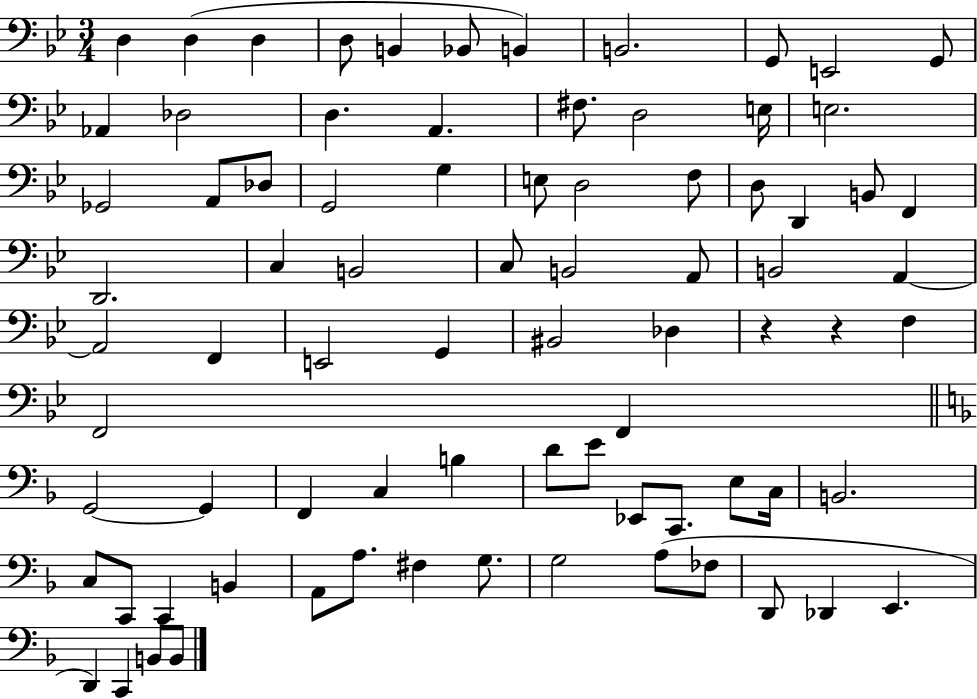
D3/q D3/q D3/q D3/e B2/q Bb2/e B2/q B2/h. G2/e E2/h G2/e Ab2/q Db3/h D3/q. A2/q. F#3/e. D3/h E3/s E3/h. Gb2/h A2/e Db3/e G2/h G3/q E3/e D3/h F3/e D3/e D2/q B2/e F2/q D2/h. C3/q B2/h C3/e B2/h A2/e B2/h A2/q A2/h F2/q E2/h G2/q B#2/h Db3/q R/q R/q F3/q F2/h F2/q G2/h G2/q F2/q C3/q B3/q D4/e E4/e Eb2/e C2/e. E3/e C3/s B2/h. C3/e C2/e C2/q B2/q A2/e A3/e. F#3/q G3/e. G3/h A3/e Fb3/e D2/e Db2/q E2/q. D2/q C2/q B2/e B2/e